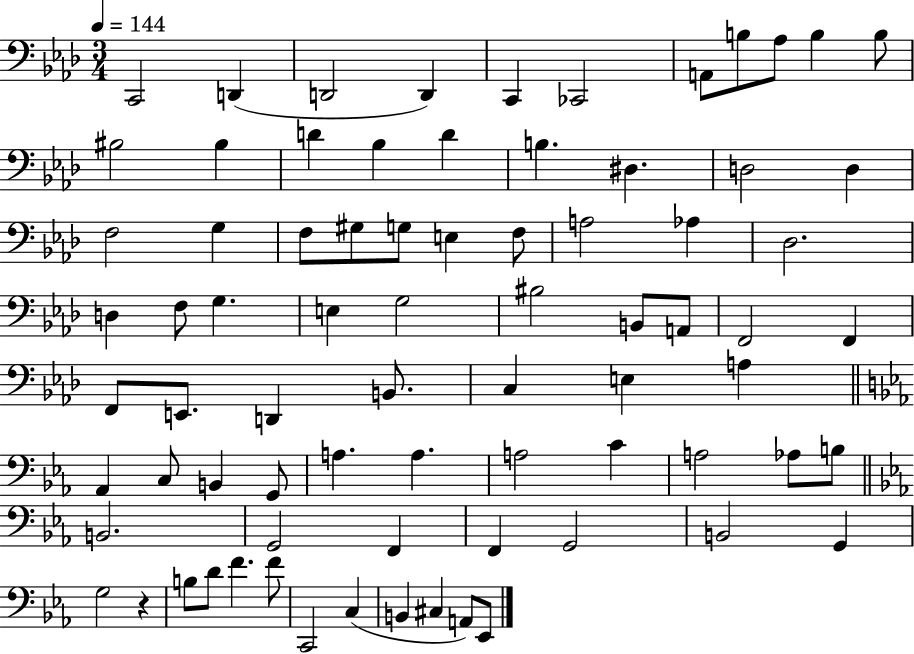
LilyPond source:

{
  \clef bass
  \numericTimeSignature
  \time 3/4
  \key aes \major
  \tempo 4 = 144
  c,2 d,4( | d,2 d,4) | c,4 ces,2 | a,8 b8 aes8 b4 b8 | \break bis2 bis4 | d'4 bes4 d'4 | b4. dis4. | d2 d4 | \break f2 g4 | f8 gis8 g8 e4 f8 | a2 aes4 | des2. | \break d4 f8 g4. | e4 g2 | bis2 b,8 a,8 | f,2 f,4 | \break f,8 e,8. d,4 b,8. | c4 e4 a4 | \bar "||" \break \key ees \major aes,4 c8 b,4 g,8 | a4. a4. | a2 c'4 | a2 aes8 b8 | \break \bar "||" \break \key ees \major b,2. | g,2 f,4 | f,4 g,2 | b,2 g,4 | \break g2 r4 | b8 d'8 f'4. f'8 | c,2 c4( | b,4 cis4 a,8) ees,8 | \break \bar "|."
}